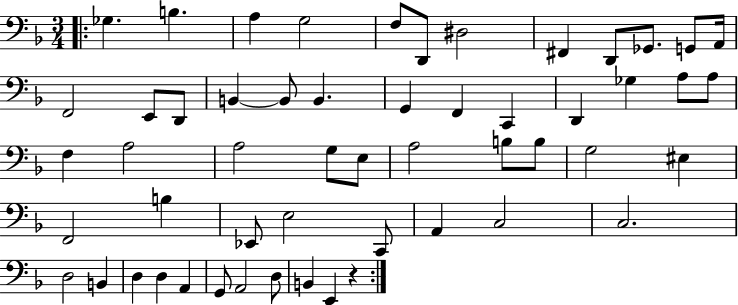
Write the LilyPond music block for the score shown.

{
  \clef bass
  \numericTimeSignature
  \time 3/4
  \key f \major
  \repeat volta 2 { \bar ".|:" ges4. b4. | a4 g2 | f8 d,8 dis2 | fis,4 d,8 ges,8. g,8 a,16 | \break f,2 e,8 d,8 | b,4~ b,8 b,4. | g,4 f,4 c,4 | d,4 ges4 a8 a8 | \break f4 a2 | a2 g8 e8 | a2 b8 b8 | g2 eis4 | \break f,2 b4 | ees,8 e2 c,8 | a,4 c2 | c2. | \break d2 b,4 | d4 d4 a,4 | g,8 a,2 d8 | b,4 e,4 r4 | \break }
}